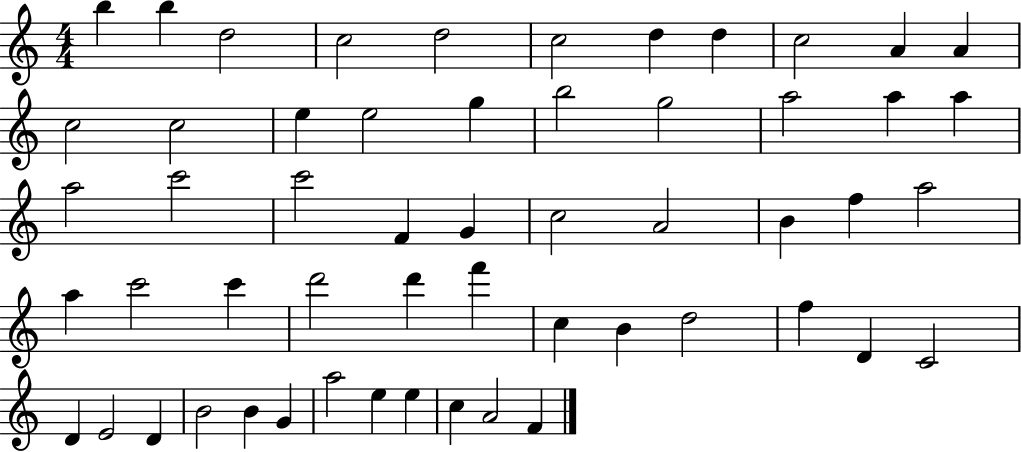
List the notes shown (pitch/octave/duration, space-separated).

B5/q B5/q D5/h C5/h D5/h C5/h D5/q D5/q C5/h A4/q A4/q C5/h C5/h E5/q E5/h G5/q B5/h G5/h A5/h A5/q A5/q A5/h C6/h C6/h F4/q G4/q C5/h A4/h B4/q F5/q A5/h A5/q C6/h C6/q D6/h D6/q F6/q C5/q B4/q D5/h F5/q D4/q C4/h D4/q E4/h D4/q B4/h B4/q G4/q A5/h E5/q E5/q C5/q A4/h F4/q